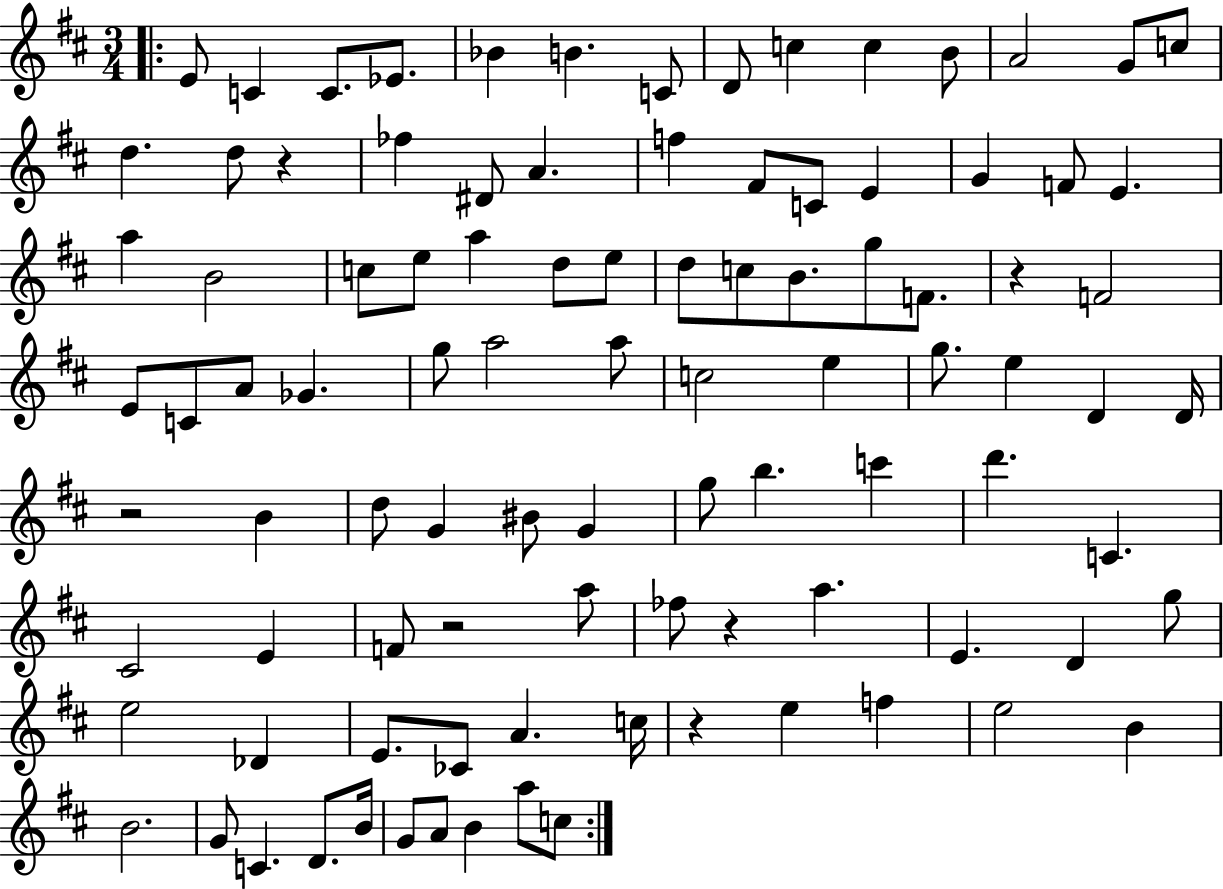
E4/e C4/q C4/e. Eb4/e. Bb4/q B4/q. C4/e D4/e C5/q C5/q B4/e A4/h G4/e C5/e D5/q. D5/e R/q Fb5/q D#4/e A4/q. F5/q F#4/e C4/e E4/q G4/q F4/e E4/q. A5/q B4/h C5/e E5/e A5/q D5/e E5/e D5/e C5/e B4/e. G5/e F4/e. R/q F4/h E4/e C4/e A4/e Gb4/q. G5/e A5/h A5/e C5/h E5/q G5/e. E5/q D4/q D4/s R/h B4/q D5/e G4/q B#4/e G4/q G5/e B5/q. C6/q D6/q. C4/q. C#4/h E4/q F4/e R/h A5/e Fb5/e R/q A5/q. E4/q. D4/q G5/e E5/h Db4/q E4/e. Cb4/e A4/q. C5/s R/q E5/q F5/q E5/h B4/q B4/h. G4/e C4/q. D4/e. B4/s G4/e A4/e B4/q A5/e C5/e